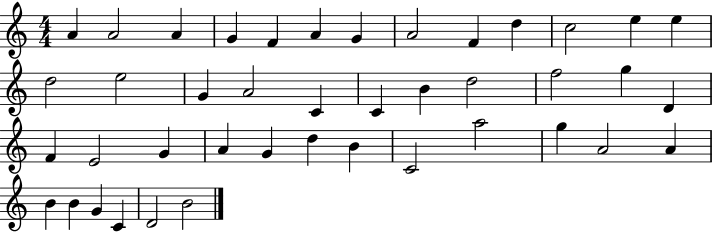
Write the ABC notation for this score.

X:1
T:
M:4/4
L:1/8
K:C
A2 A4 A2 | G2 F2 A2 G2 | A4 F2 d2 | c4 e2 e2 |
d4 e4 | G2 A4 C2 | C2 B2 d4 | f4 g2 D2 |
F2 E4 G2 | A2 G2 d2 B2 | C4 a4 | g2 A4 A2 |
B2 B2 G2 C2 | D4 B4 |]